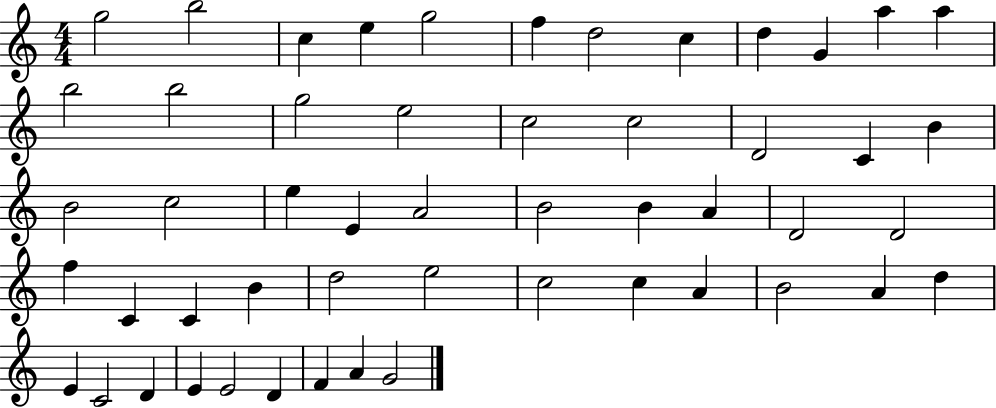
G5/h B5/h C5/q E5/q G5/h F5/q D5/h C5/q D5/q G4/q A5/q A5/q B5/h B5/h G5/h E5/h C5/h C5/h D4/h C4/q B4/q B4/h C5/h E5/q E4/q A4/h B4/h B4/q A4/q D4/h D4/h F5/q C4/q C4/q B4/q D5/h E5/h C5/h C5/q A4/q B4/h A4/q D5/q E4/q C4/h D4/q E4/q E4/h D4/q F4/q A4/q G4/h